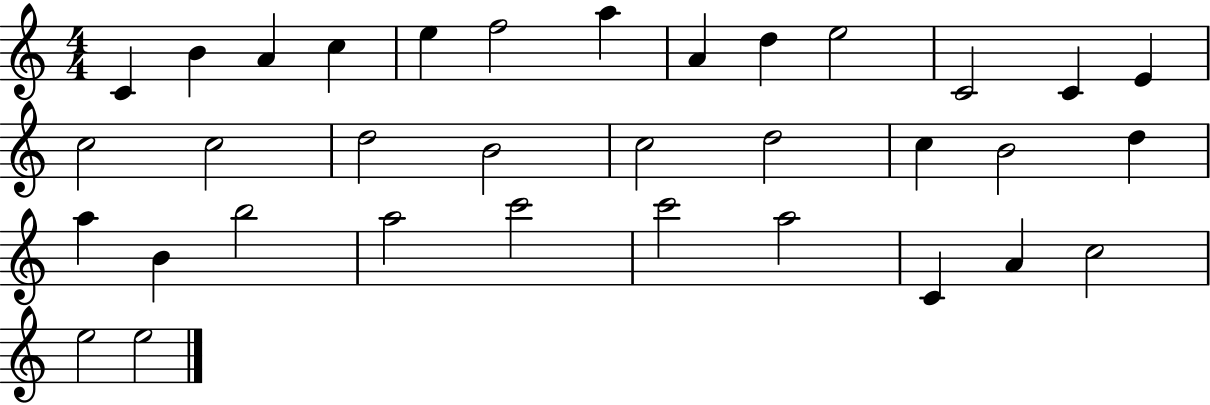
X:1
T:
M:4/4
L:1/8
K:C
C2 B2 A2 c2 | e2 f4 a2 | A2 d2 e4 | C4 C2 E2 |
c4 c4 | d4 B4 | c4 d4 | c2 B4 d2 |
a2 B2 b4 | a4 c'4 | c'4 a4 | C2 A2 c4 |
e4 e4 |]